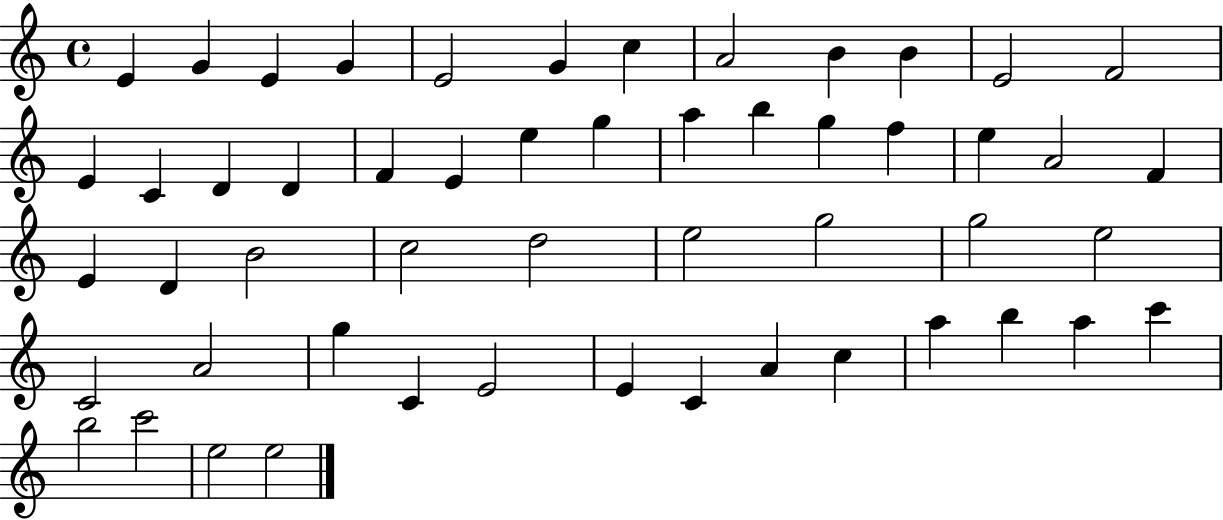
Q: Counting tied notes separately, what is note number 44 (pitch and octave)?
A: A4